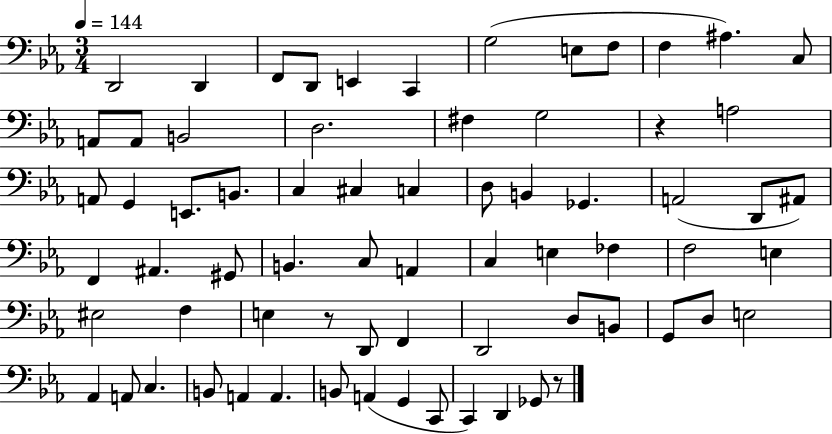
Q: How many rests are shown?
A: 3